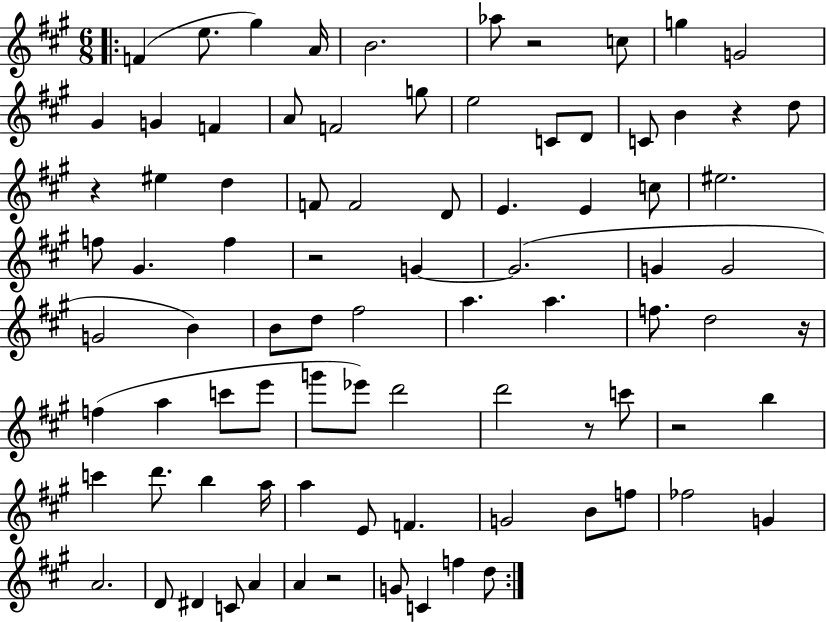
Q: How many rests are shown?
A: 8